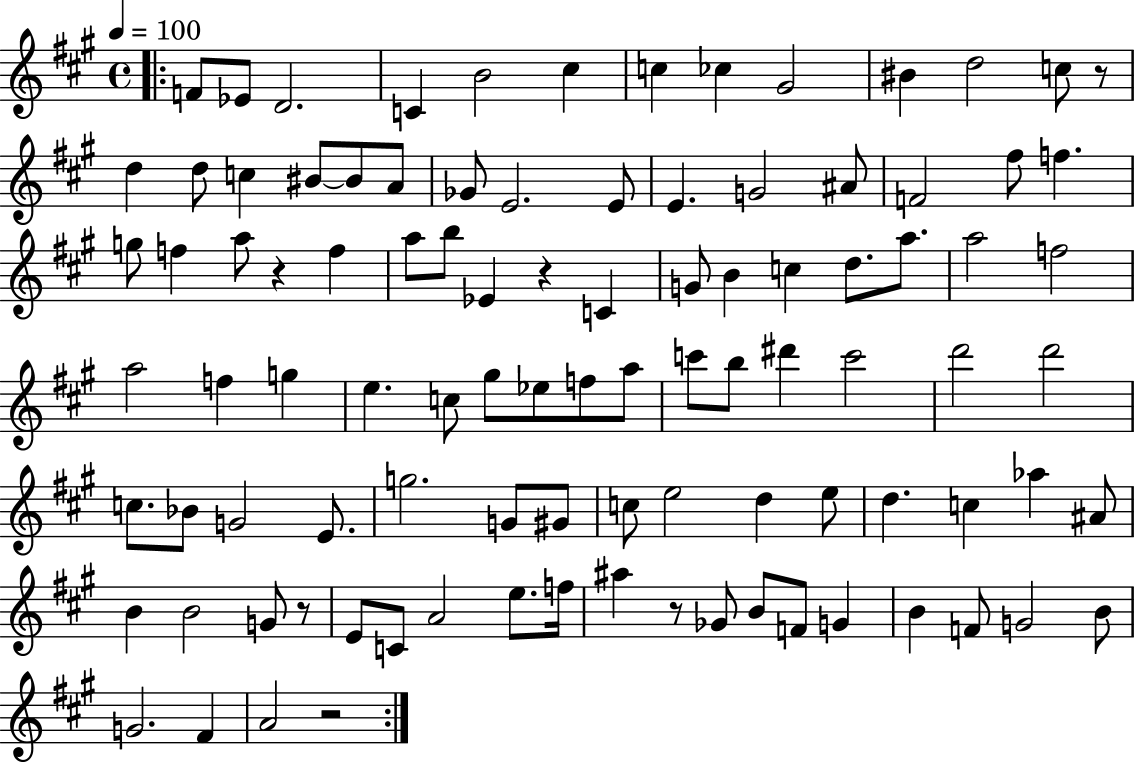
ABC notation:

X:1
T:
M:C
L:1/8
Q:1/4=100
K:A
|: =F _E D6 | =C2 B4 ^c2 | =c2 _c2 G4 | ^B2 d4 =c z |
d2 d =c2 ^B- ^B A | _G E6 E | E3 =G4 ^A | =F4 ^f =f3 |
=g =f2 a z2 =f2 | a b _E2 z2 =C2 | =G B2 =c2 d3/2 a3/2 | a4 =f4 |
a4 =f2 =g2 | e3 =c g _e =f a | =c' b ^d'2 =c'4 | d'4 d'4 |
=c3/2 _B =G4 E3/2 | =g6 =G ^G | =c e4 d2 e | d3 =c2 _a2 ^A |
B2 B4 =G z | E =C A4 e3/2 =f/2 | ^a2 z _G B =F =G2 | B2 =F =G4 B |
=G6 F2 | A4 z4 :|